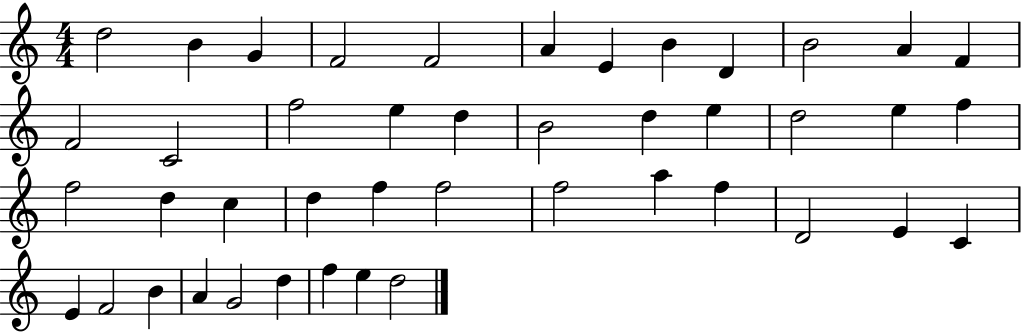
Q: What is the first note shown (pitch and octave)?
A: D5